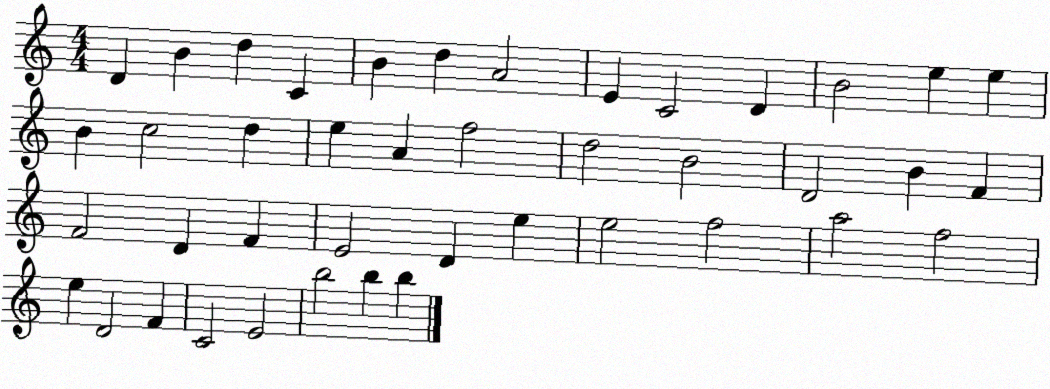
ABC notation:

X:1
T:
M:4/4
L:1/8
K:C
D2 B2 d2 C2 | B2 d2 A4 | E2 C4 D2 | B4 e2 e2 |
B2 c4 d2 | e2 A2 f4 | d4 B4 | D4 B2 F2 |
F4 D2 F2 | E4 D2 e2 | e4 f4 | a4 f4 |
e2 D4 F2 | C4 E4 | b4 b2 b2 |]